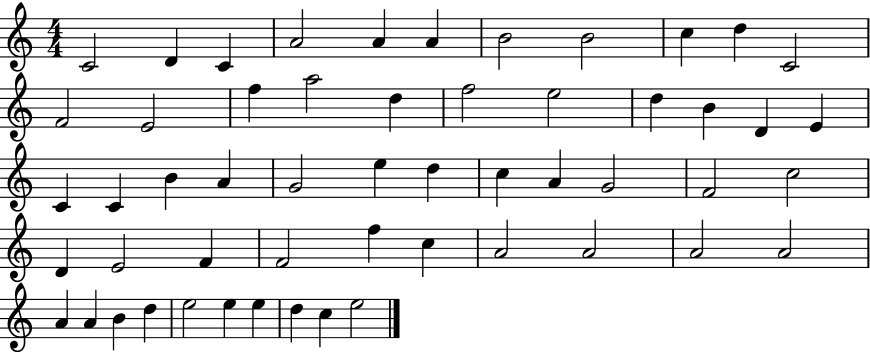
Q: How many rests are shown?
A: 0